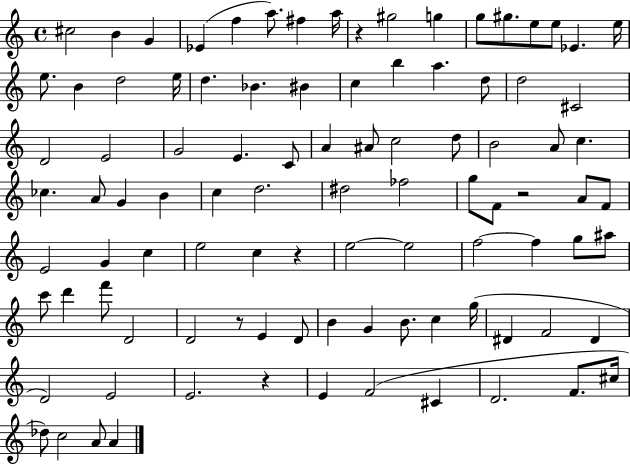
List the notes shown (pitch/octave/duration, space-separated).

C#5/h B4/q G4/q Eb4/q F5/q A5/e. F#5/q A5/s R/q G#5/h G5/q G5/e G#5/e. E5/e E5/e Eb4/q. E5/s E5/e. B4/q D5/h E5/s D5/q. Bb4/q. B#4/q C5/q B5/q A5/q. D5/e D5/h C#4/h D4/h E4/h G4/h E4/q. C4/e A4/q A#4/e C5/h D5/e B4/h A4/e C5/q. Cb5/q. A4/e G4/q B4/q C5/q D5/h. D#5/h Fb5/h G5/e F4/e R/h A4/e F4/e E4/h G4/q C5/q E5/h C5/q R/q E5/h E5/h F5/h F5/q G5/e A#5/e C6/e D6/q F6/e D4/h D4/h R/e E4/q D4/e B4/q G4/q B4/e. C5/q G5/s D#4/q F4/h D#4/q D4/h E4/h E4/h. R/q E4/q F4/h C#4/q D4/h. F4/e. C#5/s Db5/e C5/h A4/e A4/q